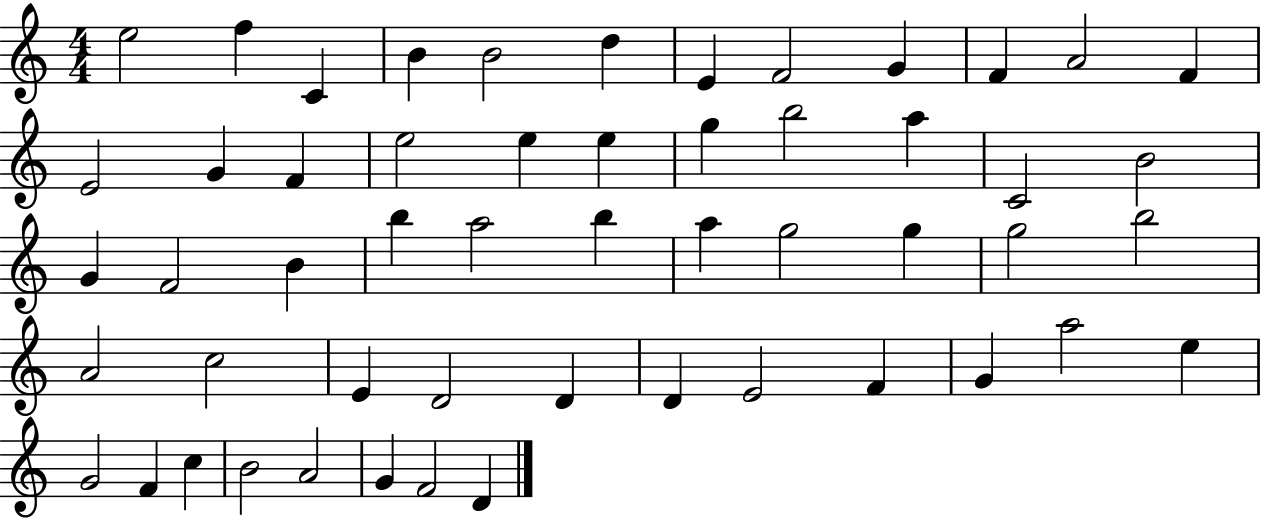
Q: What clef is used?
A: treble